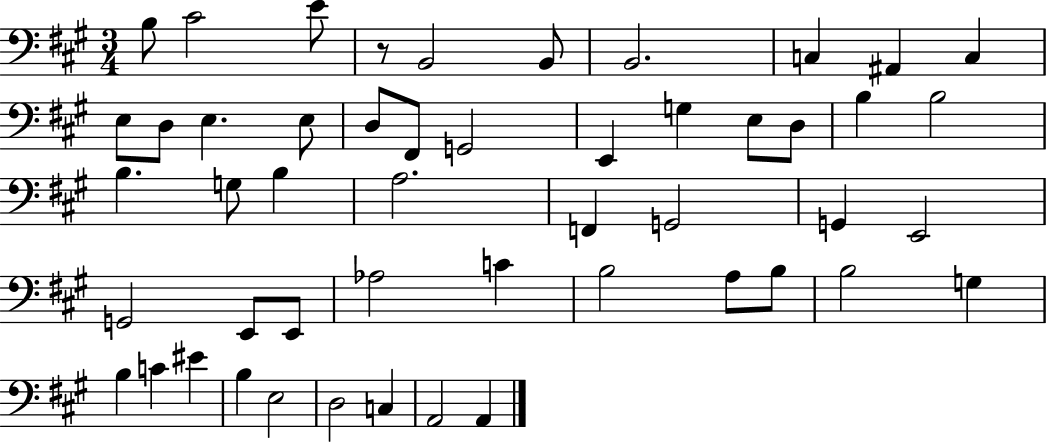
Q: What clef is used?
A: bass